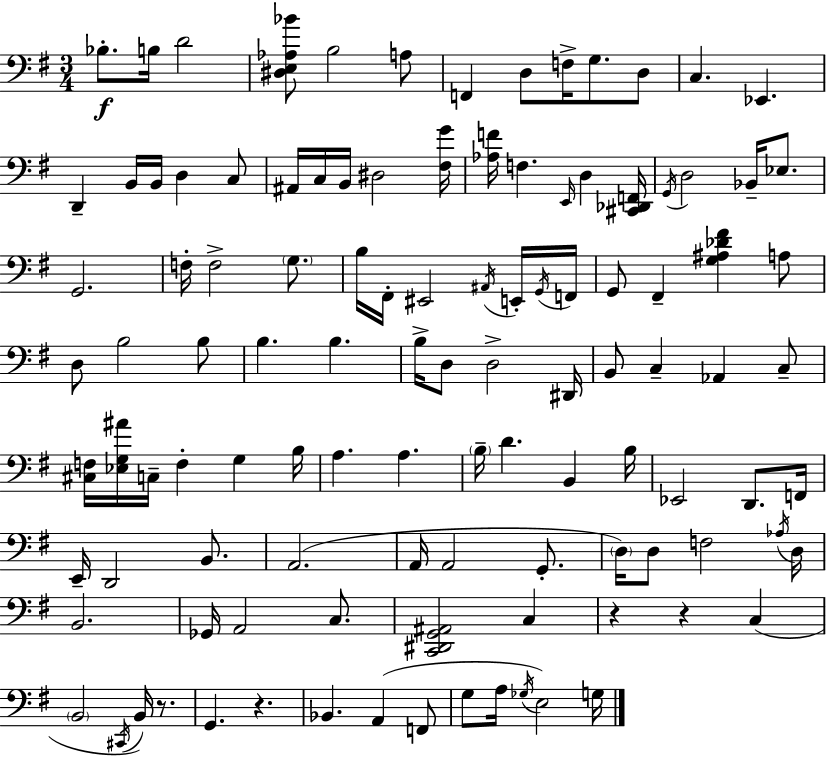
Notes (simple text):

Bb3/e. B3/s D4/h [D#3,E3,Ab3,Bb4]/e B3/h A3/e F2/q D3/e F3/s G3/e. D3/e C3/q. Eb2/q. D2/q B2/s B2/s D3/q C3/e A#2/s C3/s B2/s D#3/h [F#3,G4]/s [Ab3,F4]/s F3/q. {E2/s} D3/q [C#2,Db2,F2]/s {G2/s} D3/h Bb2/s Eb3/e. G2/h. F3/s F3/h G3/e. B3/s F#2/s E#2/h {A#2/s} E2/s {G2/s} F2/s G2/e F#2/q [G3,A#3,Db4,F#4]/q A3/e D3/e B3/h B3/e B3/q. B3/q. B3/s D3/e D3/h D#2/s B2/e C3/q Ab2/q C3/e [C#3,F3]/s [Eb3,G3,A#4]/s C3/s F3/q G3/q B3/s A3/q. A3/q. B3/s D4/q. B2/q B3/s Eb2/h D2/e. F2/s E2/s D2/h B2/e. A2/h. A2/s A2/h G2/e. D3/s D3/e F3/h {Ab3/s} D3/s B2/h. Gb2/s A2/h C3/e. [C2,D#2,G2,A#2]/h C3/q R/q R/q C3/q B2/h {C#2/s} B2/s R/e. G2/q. R/q. Bb2/q. A2/q F2/e G3/e A3/s {Gb3/s} E3/h G3/s